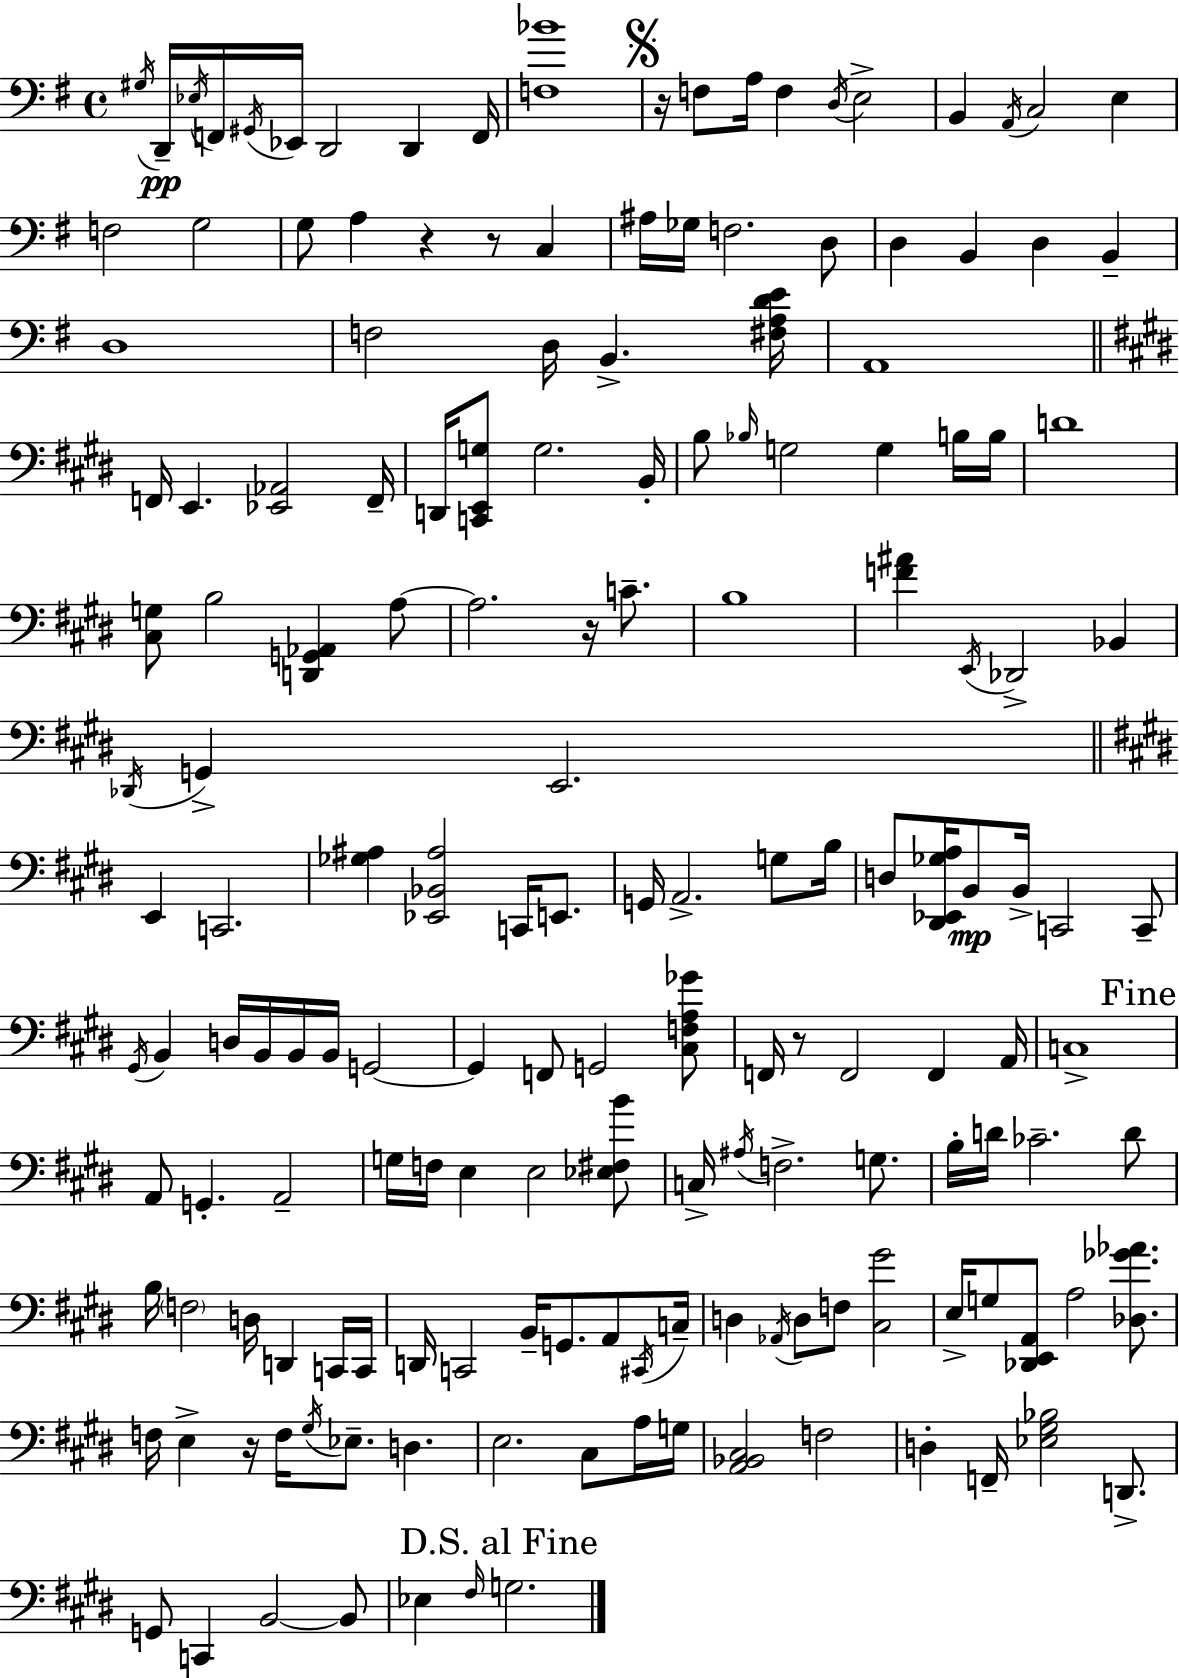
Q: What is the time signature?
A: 4/4